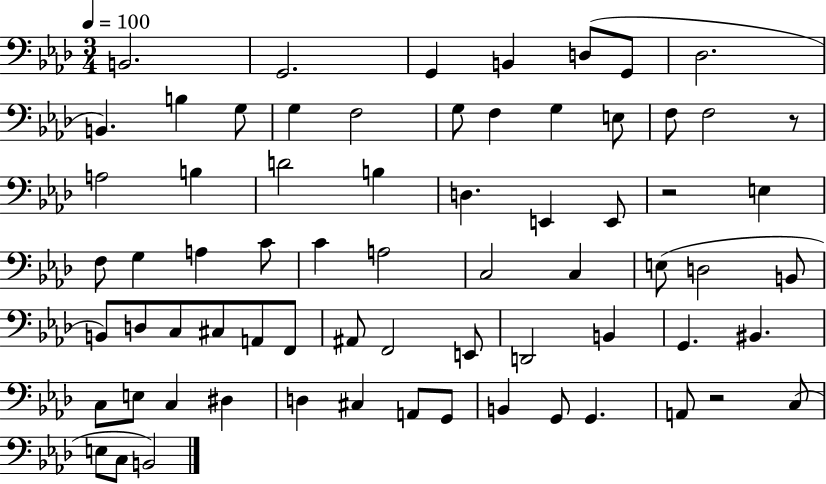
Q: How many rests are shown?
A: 3